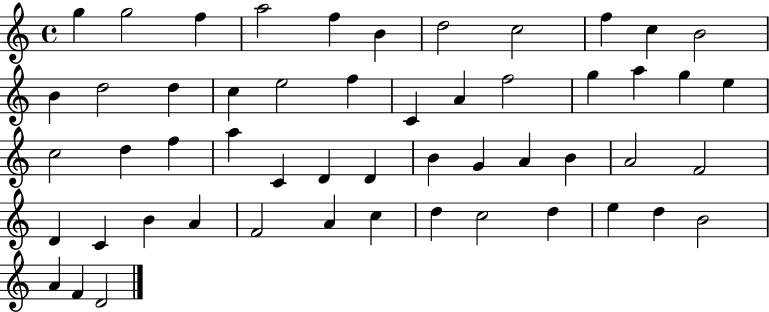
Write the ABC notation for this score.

X:1
T:
M:C
L:1/8
K:C
g2 g4 f2 | a4 f2 B2 | d4 c4 | f2 c2 B4 |
B2 d4 d2 | c2 e4 f2 | C2 A2 f4 | g2 a2 g2 e2 |
c4 d2 f2 | a2 C2 D2 D2 | B2 G2 A2 B2 | A4 F4 |
D2 C2 B2 A2 | F4 A2 c2 | d2 c4 d2 | e2 d2 B4 |
A2 F2 D4 |]